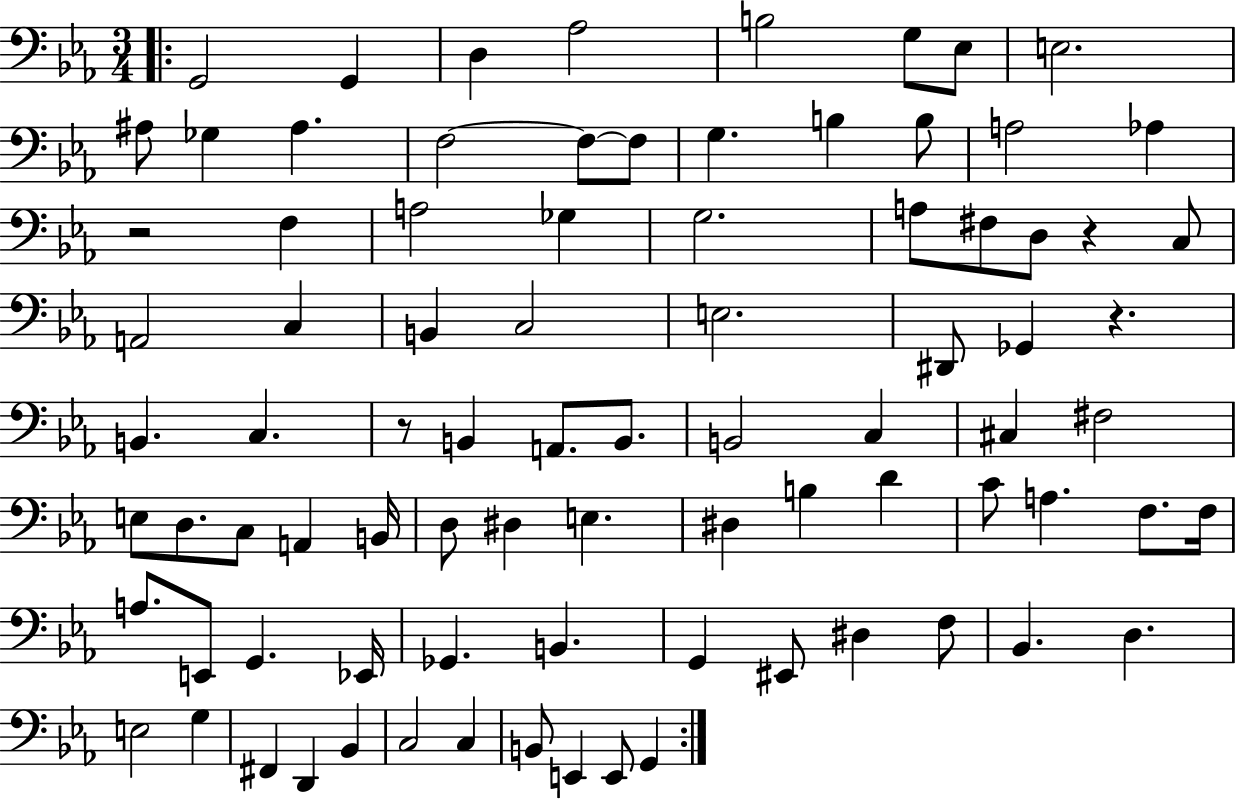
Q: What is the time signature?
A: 3/4